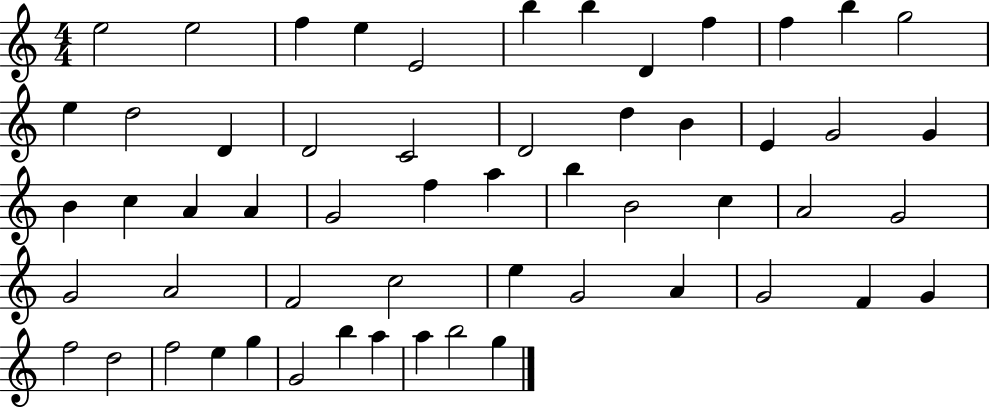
E5/h E5/h F5/q E5/q E4/h B5/q B5/q D4/q F5/q F5/q B5/q G5/h E5/q D5/h D4/q D4/h C4/h D4/h D5/q B4/q E4/q G4/h G4/q B4/q C5/q A4/q A4/q G4/h F5/q A5/q B5/q B4/h C5/q A4/h G4/h G4/h A4/h F4/h C5/h E5/q G4/h A4/q G4/h F4/q G4/q F5/h D5/h F5/h E5/q G5/q G4/h B5/q A5/q A5/q B5/h G5/q